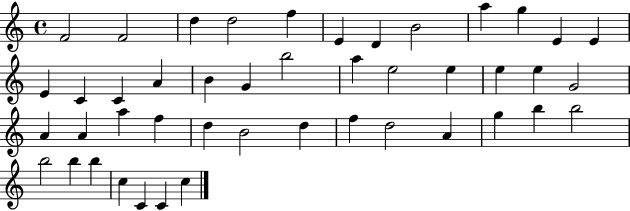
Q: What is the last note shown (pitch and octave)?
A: C5